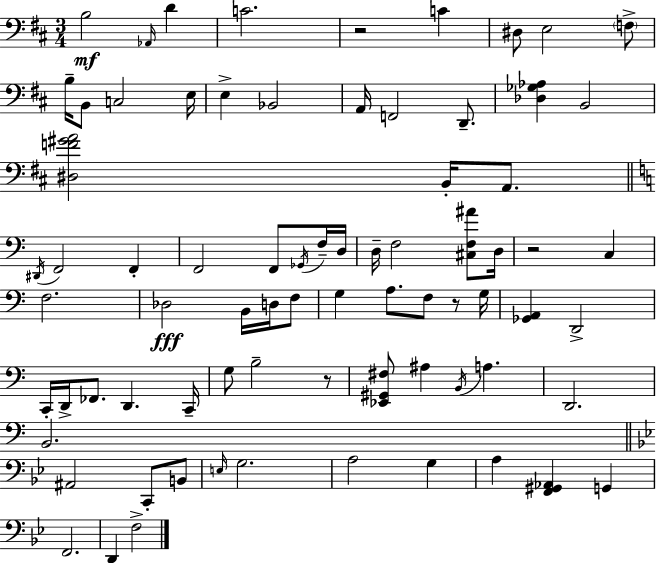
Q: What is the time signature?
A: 3/4